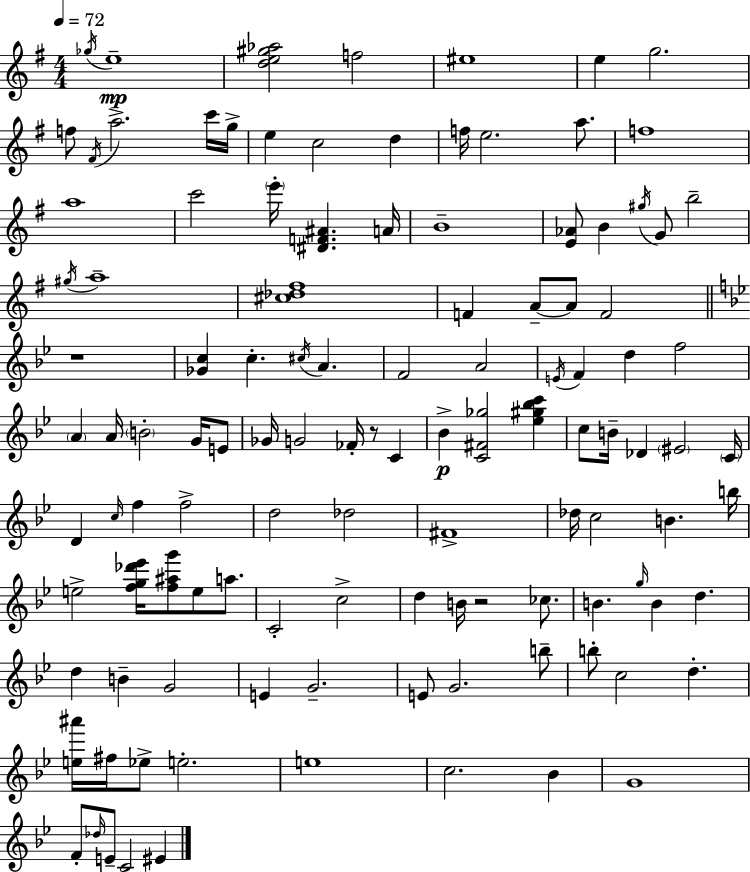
X:1
T:
M:4/4
L:1/8
Q:1/4=72
K:Em
{/_g/2} !mp!!tenuto!e8 | [de^g_a]4 =f4 | ^e8 | e2 g6 |
=f {/^F/2} !accent!a6 c'/2 !accent!g/2 | e2 c4 d2 | =f/2 e6 a3/2 | =f8 |
a8 | c'4 .e'/2 [^D=F^A]3 =A/2 | !tenuto!B8 | [E_A] B2 {/^g/2} =G !tenuto!b4 |
{/^g/2} !tenuto!a8 | [^c_df]8 | =F2 !tenuto!A- A =F4 ||
K:Bb
z8 | [_Gc]2 .c3 {/^c/2} A3 | F4 A4 | {/=E/2} F2 d2 f4 |
A2 A/2 .=B4 G/2 =E | _G/2 =G4 ._F/2 z C2 | !p!!accent!B2 [C^F_g]4 [e^gbc']2 | c !tenuto!=B/2 _D2 ^E4 C/2 |
D2 {c/2} f2 !accent!f4 | d4 _d4 | !accent!^F8 | _d/2 c4 =B3 =b/2 |
!accent!=e4 [fg_d'_e']/2 [f^ag'] =e =a3/2 | .C4 !accent!c4 | d2 =B/2 z4 _c3/2 | =B3 {g/2} =B2 d3 |
d2 !tenuto!=B2 G4 | =E2 !tenuto!G6 | =E G6 !tenuto!=b | .=b c4 .d3 |
[=e^a']/2 ^f/2 !accent!_e .=e6 | =e8 | c6 B2 | G8 |
.F {_d/2} !tenuto!=E C4 ^E2 |]